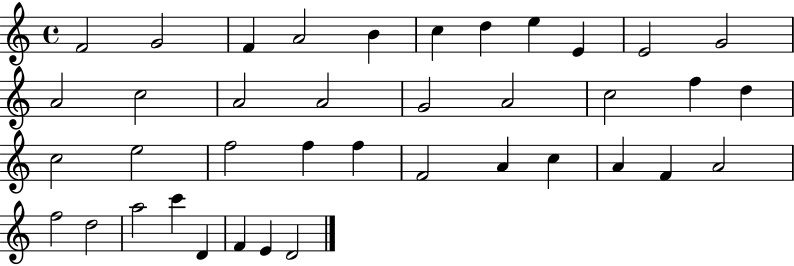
X:1
T:
M:C
L:1/8
K:C
F4 G4 | F2 A4 B2 | c2 d2 e2 E2 | E4 G4 |
A4 c4 | A4 A4 | G4 A4 | c4 f2 d2 |
c4 e4 | f4 f2 f2 | F4 A2 c2 | A2 F2 A4 |
f4 d4 | a4 c'2 D2 | F2 E2 D4 |]